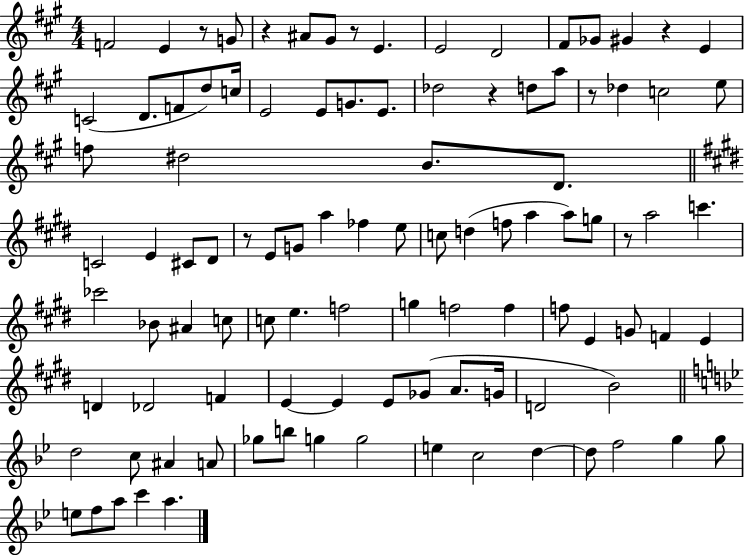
{
  \clef treble
  \numericTimeSignature
  \time 4/4
  \key a \major
  f'2 e'4 r8 g'8 | r4 ais'8 gis'8 r8 e'4. | e'2 d'2 | fis'8 ges'8 gis'4 r4 e'4 | \break c'2( d'8. f'8 d''8) c''16 | e'2 e'8 g'8. e'8. | des''2 r4 d''8 a''8 | r8 des''4 c''2 e''8 | \break f''8 dis''2 b'8. d'8. | \bar "||" \break \key e \major c'2 e'4 cis'8 dis'8 | r8 e'8 g'8 a''4 fes''4 e''8 | c''8 d''4( f''8 a''4 a''8) g''8 | r8 a''2 c'''4. | \break ces'''2 bes'8 ais'4 c''8 | c''8 e''4. f''2 | g''4 f''2 f''4 | f''8 e'4 g'8 f'4 e'4 | \break d'4 des'2 f'4 | e'4~ e'4 e'8 ges'8( a'8. g'16 | d'2 b'2) | \bar "||" \break \key bes \major d''2 c''8 ais'4 a'8 | ges''8 b''8 g''4 g''2 | e''4 c''2 d''4~ | d''8 f''2 g''4 g''8 | \break e''8 f''8 a''8 c'''4 a''4. | \bar "|."
}